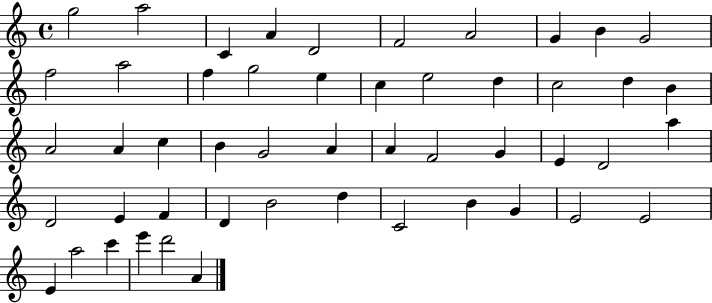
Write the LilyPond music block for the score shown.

{
  \clef treble
  \time 4/4
  \defaultTimeSignature
  \key c \major
  g''2 a''2 | c'4 a'4 d'2 | f'2 a'2 | g'4 b'4 g'2 | \break f''2 a''2 | f''4 g''2 e''4 | c''4 e''2 d''4 | c''2 d''4 b'4 | \break a'2 a'4 c''4 | b'4 g'2 a'4 | a'4 f'2 g'4 | e'4 d'2 a''4 | \break d'2 e'4 f'4 | d'4 b'2 d''4 | c'2 b'4 g'4 | e'2 e'2 | \break e'4 a''2 c'''4 | e'''4 d'''2 a'4 | \bar "|."
}